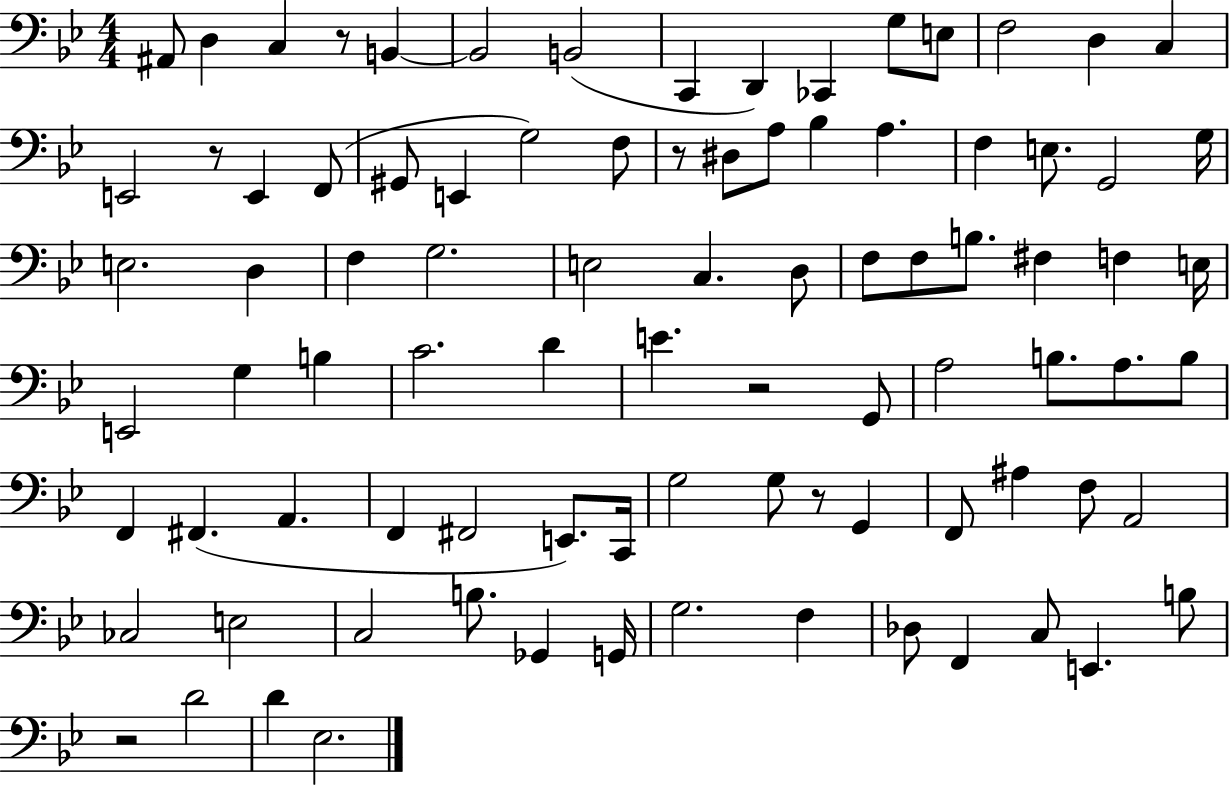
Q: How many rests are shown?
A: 6